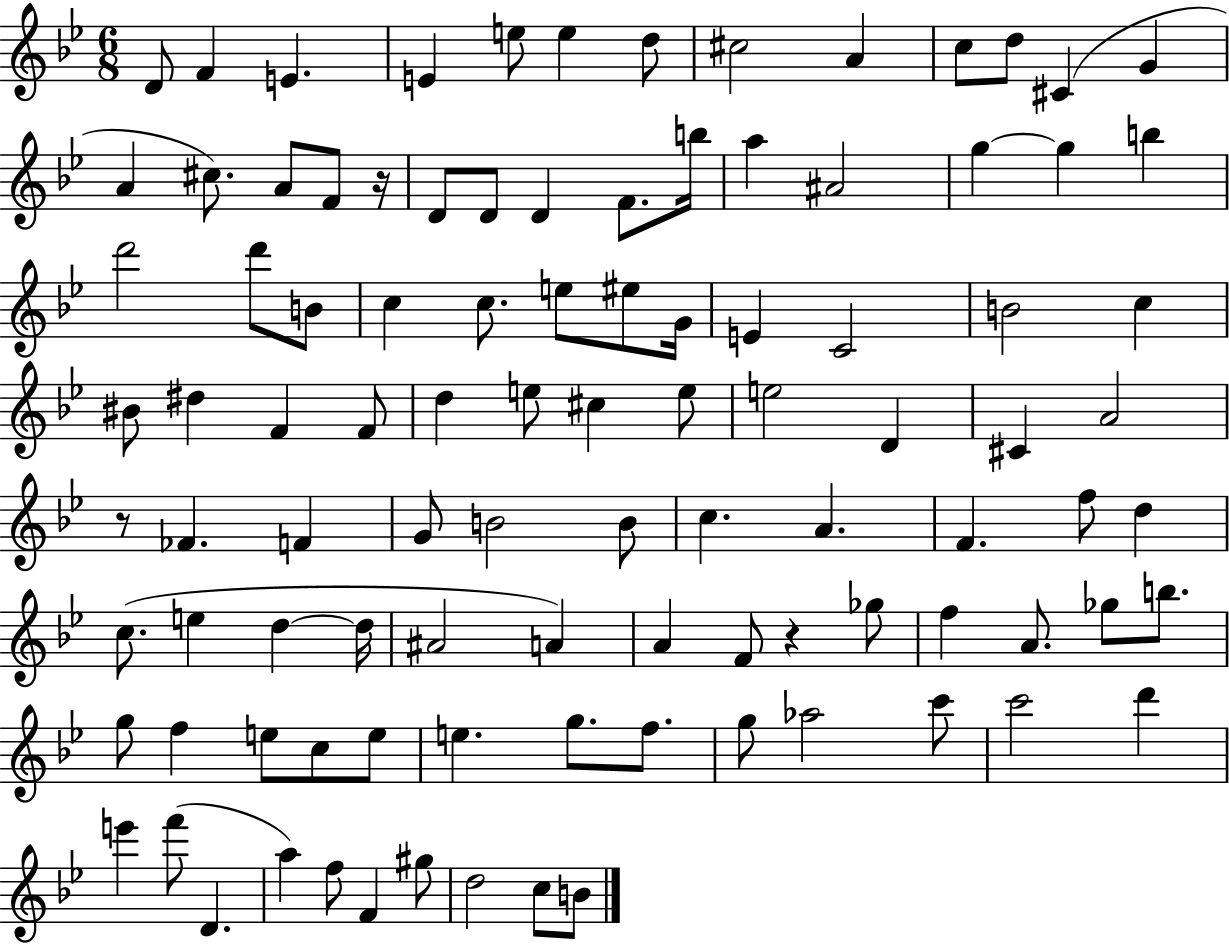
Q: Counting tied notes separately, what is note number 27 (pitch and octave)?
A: B5